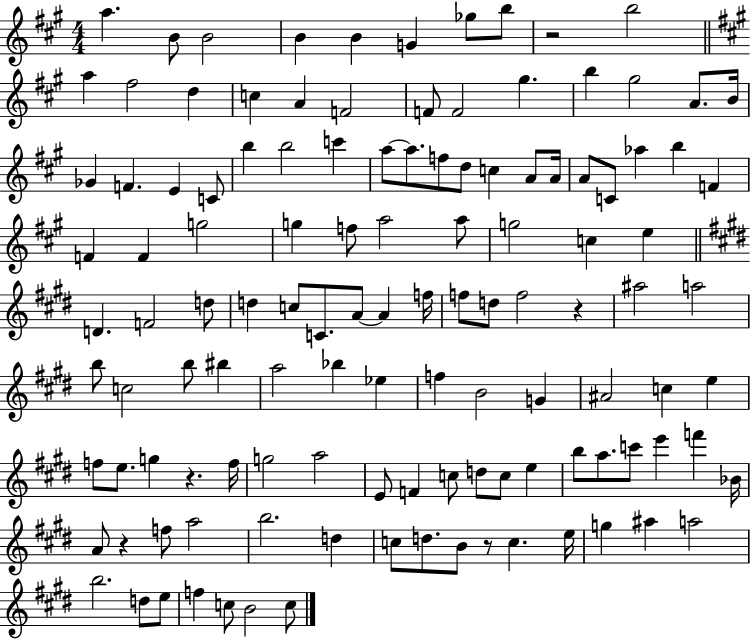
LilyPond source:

{
  \clef treble
  \numericTimeSignature
  \time 4/4
  \key a \major
  a''4. b'8 b'2 | b'4 b'4 g'4 ges''8 b''8 | r2 b''2 | \bar "||" \break \key a \major a''4 fis''2 d''4 | c''4 a'4 f'2 | f'8 f'2 gis''4. | b''4 gis''2 a'8. b'16 | \break ges'4 f'4. e'4 c'8 | b''4 b''2 c'''4 | a''8~ a''8. f''8 d''8 c''4 a'8 a'16 | a'8 c'8 aes''4 b''4 f'4 | \break f'4 f'4 g''2 | g''4 f''8 a''2 a''8 | g''2 c''4 e''4 | \bar "||" \break \key e \major d'4. f'2 d''8 | d''4 c''8 c'8. a'8~ a'4 f''16 | f''8 d''8 f''2 r4 | ais''2 a''2 | \break b''8 c''2 b''8 bis''4 | a''2 bes''4 ees''4 | f''4 b'2 g'4 | ais'2 c''4 e''4 | \break f''8 e''8. g''4 r4. f''16 | g''2 a''2 | e'8 f'4 c''8 d''8 c''8 e''4 | b''8 a''8. c'''8 e'''4 f'''4 bes'16 | \break a'8 r4 f''8 a''2 | b''2. d''4 | c''8 d''8. b'8 r8 c''4. e''16 | g''4 ais''4 a''2 | \break b''2. d''8 e''8 | f''4 c''8 b'2 c''8 | \bar "|."
}